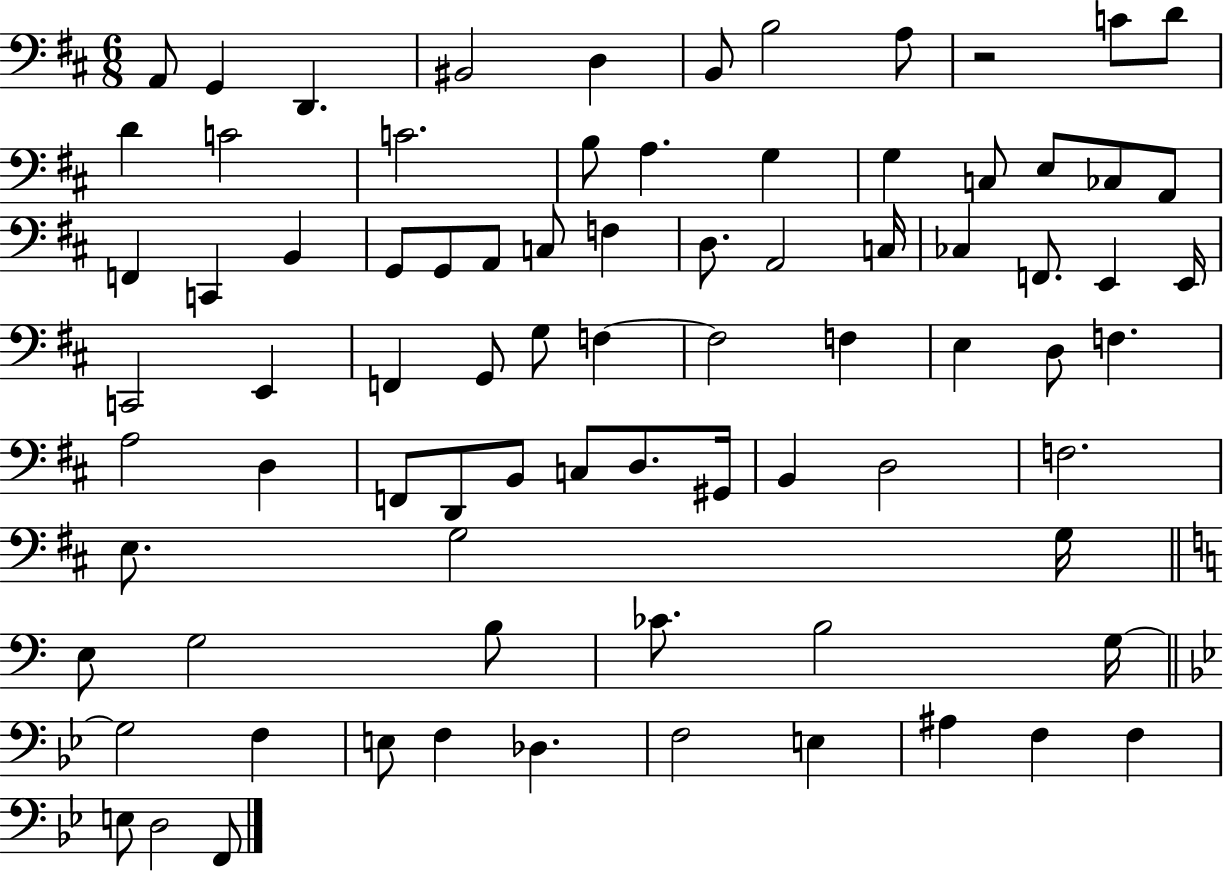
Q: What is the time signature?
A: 6/8